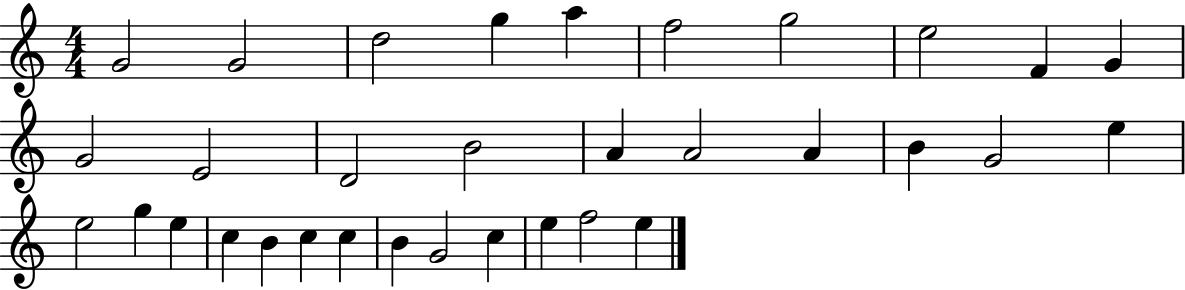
{
  \clef treble
  \numericTimeSignature
  \time 4/4
  \key c \major
  g'2 g'2 | d''2 g''4 a''4 | f''2 g''2 | e''2 f'4 g'4 | \break g'2 e'2 | d'2 b'2 | a'4 a'2 a'4 | b'4 g'2 e''4 | \break e''2 g''4 e''4 | c''4 b'4 c''4 c''4 | b'4 g'2 c''4 | e''4 f''2 e''4 | \break \bar "|."
}